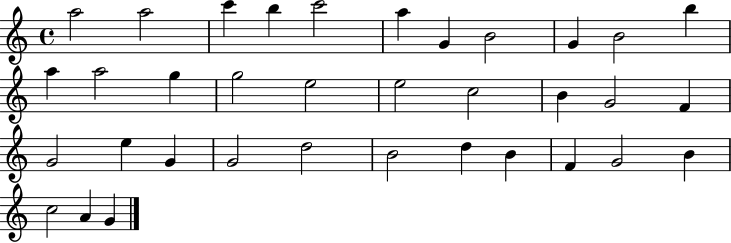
A5/h A5/h C6/q B5/q C6/h A5/q G4/q B4/h G4/q B4/h B5/q A5/q A5/h G5/q G5/h E5/h E5/h C5/h B4/q G4/h F4/q G4/h E5/q G4/q G4/h D5/h B4/h D5/q B4/q F4/q G4/h B4/q C5/h A4/q G4/q